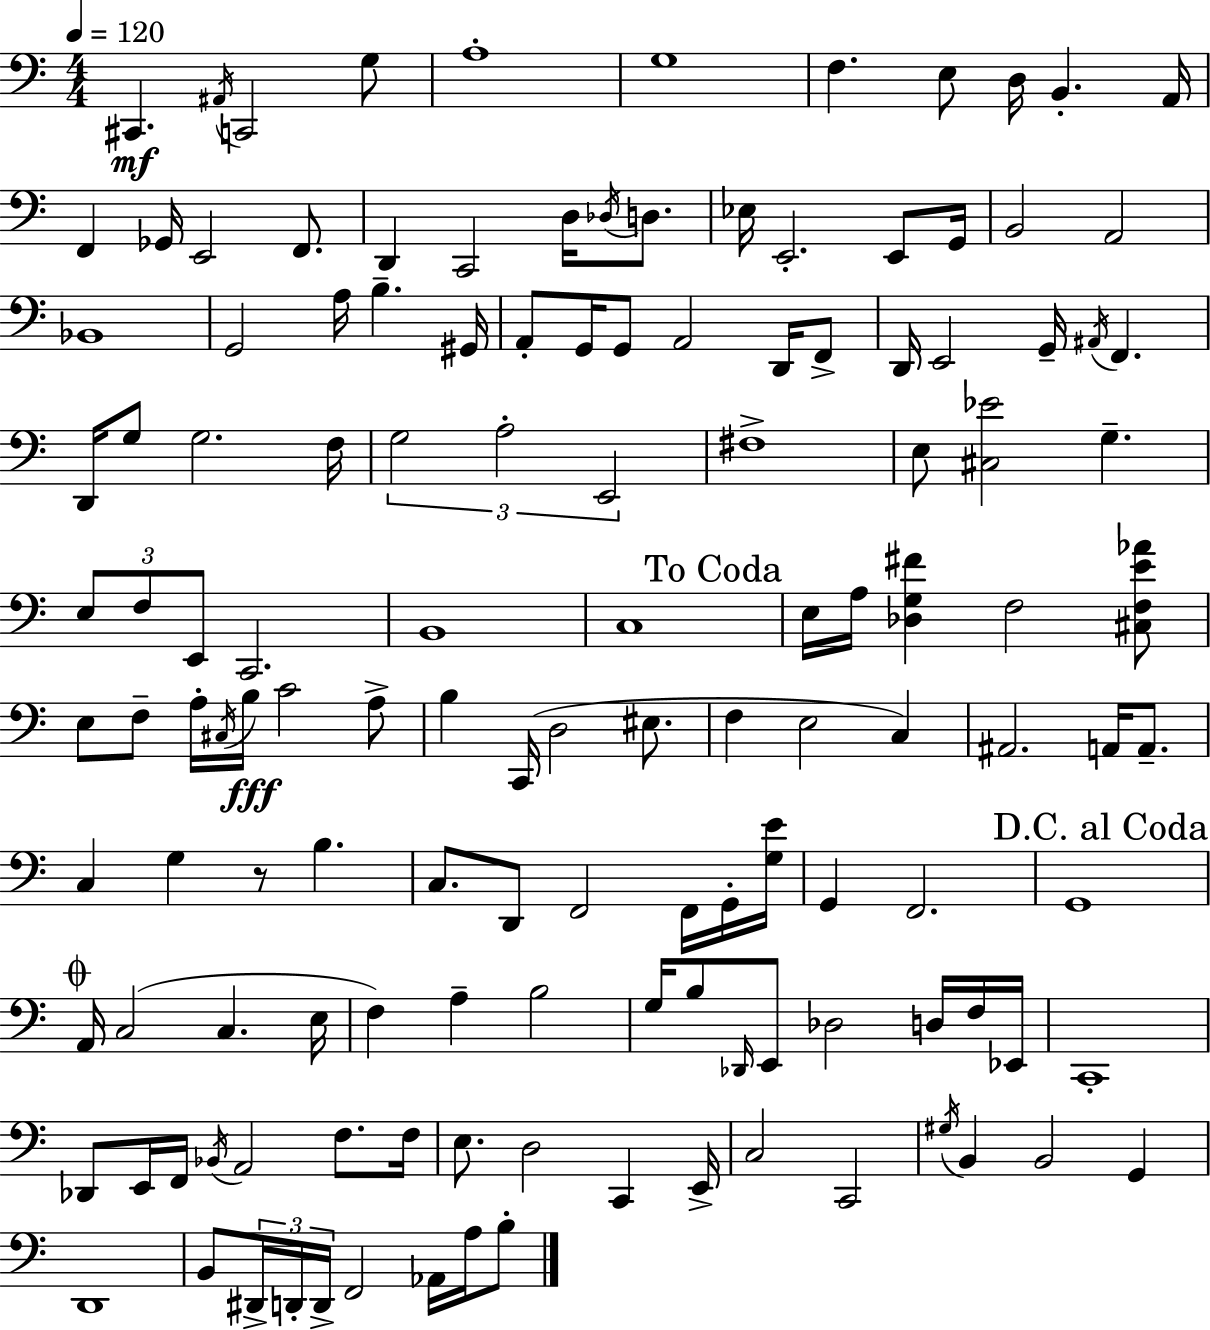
{
  \clef bass
  \numericTimeSignature
  \time 4/4
  \key a \minor
  \tempo 4 = 120
  cis,4.\mf \acciaccatura { ais,16 } c,2 g8 | a1-. | g1 | f4. e8 d16 b,4.-. a,16 | \break f,4 ges,16 e,2 f,8. | d,4 c,2 d16 \acciaccatura { des16 } d8. | ees16 e,2.-. e,8 g,16 | b,2 a,2 | \break bes,1 | g,2 a16 b4.-- gis,16 | a,8-. g,16 g,8 a,2 d,16 f,8-> | d,16 e,2 g,16-- \acciaccatura { ais,16 } f,4. | \break d,16 g8 g2. f16 | \tuplet 3/2 { g2 a2-. e,2 } | fis1-> | e8 <cis ees'>2 g4.-- | \break \tuplet 3/2 { e8 f8 e,8 } c,2. | b,1 | c1 | \once \override Score.RehearsalMark.break-visibility = #begin-of-line-invisible \once \override Score.RehearsalMark.self-alignment-X = #RIGHT \mark "To Coda" e16 a16 <des g fis'>4 f2 <cis f e' aes'>8 | \break e8 f8-- a16-. \acciaccatura { cis16 } b16\fff c'2 a8-> | b4 c,16( d2 eis8. | f4 e2 c4) | ais,2. a,16 a,8.-- | \break c4 g4 r8 b4. | c8. d,8 f,2 f,16 g,16-. <g e'>16 | g,4 f,2. | g,1 | \break \once \override Score.RehearsalMark.break-visibility = #begin-of-line-invisible \once \override Score.RehearsalMark.self-alignment-X = #RIGHT \mark "D.C. al Coda" <>^\markup { \musicglyph "scripts.coda" } a,16 c2( c4. e16 | f4) a4-- b2 | g16 b8 \grace { des,16 } e,8 des2 d16 f16 ees,16 | c,1-. | \break des,8 e,16 f,16 \acciaccatura { bes,16 } a,2 f8. f16 | e8. d2 c,4 e,16-> | c2 c,2 | \acciaccatura { gis16 } b,4 b,2 g,4 | \break d,1 | b,8 \tuplet 3/2 { dis,16-> d,16-. d,16-> } f,2 aes,16 a16 b8-. | \bar "|."
}